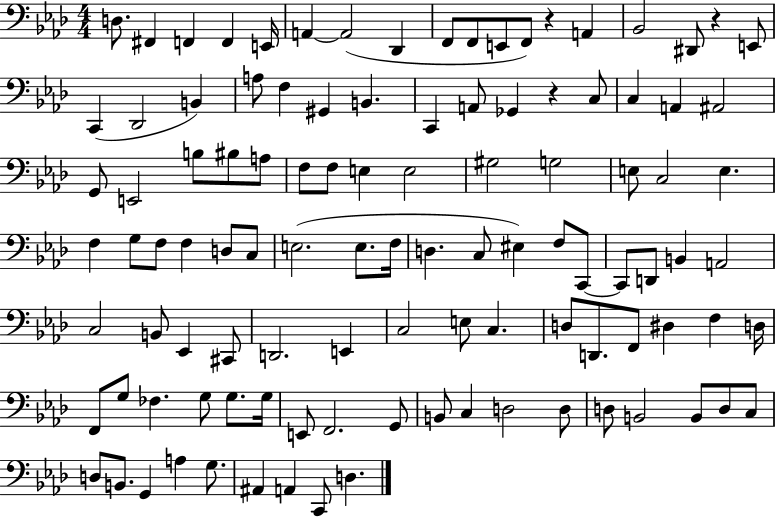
{
  \clef bass
  \numericTimeSignature
  \time 4/4
  \key aes \major
  d8. fis,4 f,4 f,4 e,16 | a,4~ a,2( des,4 | f,8 f,8 e,8 f,8) r4 a,4 | bes,2 dis,8 r4 e,8 | \break c,4( des,2 b,4) | a8 f4 gis,4 b,4. | c,4 a,8 ges,4 r4 c8 | c4 a,4 ais,2 | \break g,8 e,2 b8 bis8 a8 | f8 f8 e4 e2 | gis2 g2 | e8 c2 e4. | \break f4 g8 f8 f4 d8 c8 | e2.( e8. f16 | d4. c8 eis4) f8 c,8~ | c,8 d,8 b,4 a,2 | \break c2 b,8 ees,4 cis,8 | d,2. e,4 | c2 e8 c4. | d8 d,8. f,8 dis4 f4 d16 | \break f,8 g8 fes4. g8 g8. g16 | e,8 f,2. g,8 | b,8 c4 d2 d8 | d8 b,2 b,8 d8 c8 | \break d8 b,8. g,4 a4 g8. | ais,4 a,4 c,8 d4. | \bar "|."
}